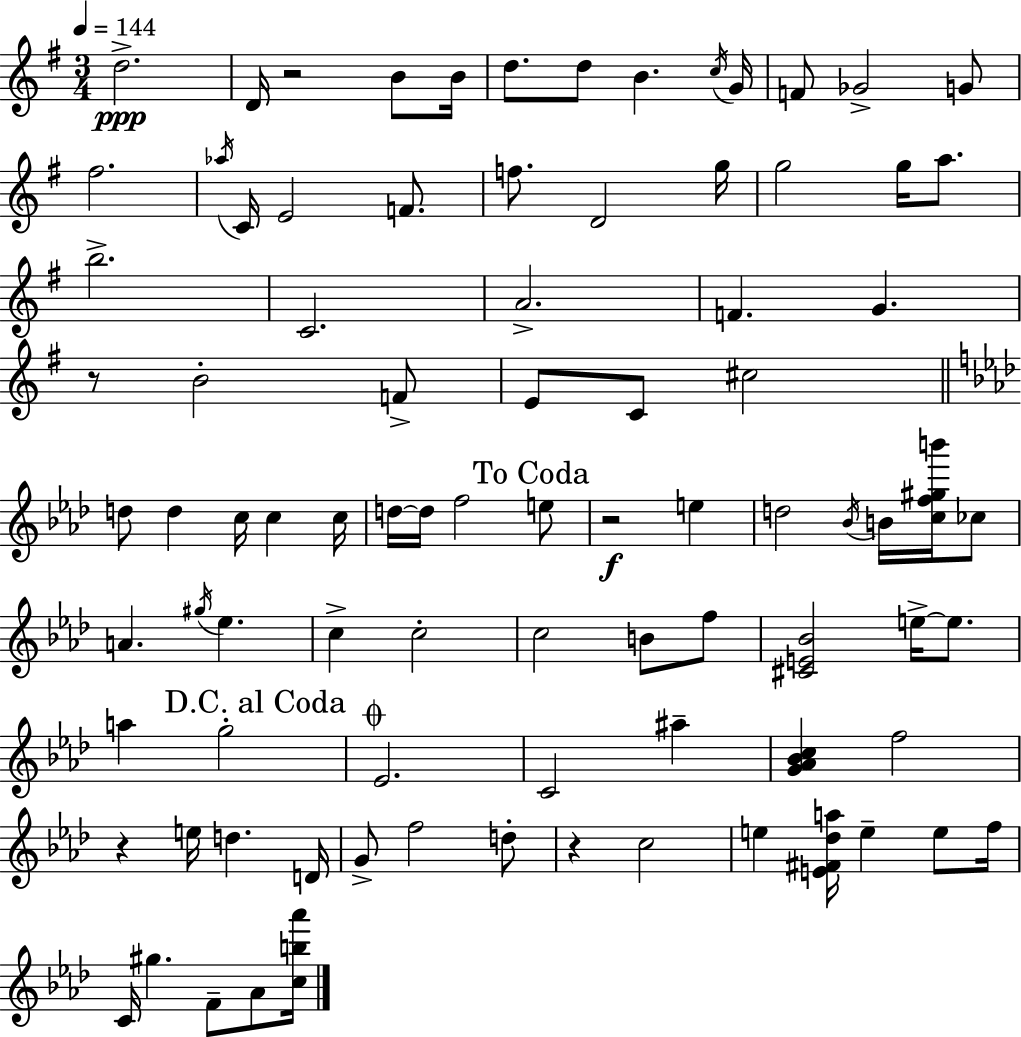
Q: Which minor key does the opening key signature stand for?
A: E minor